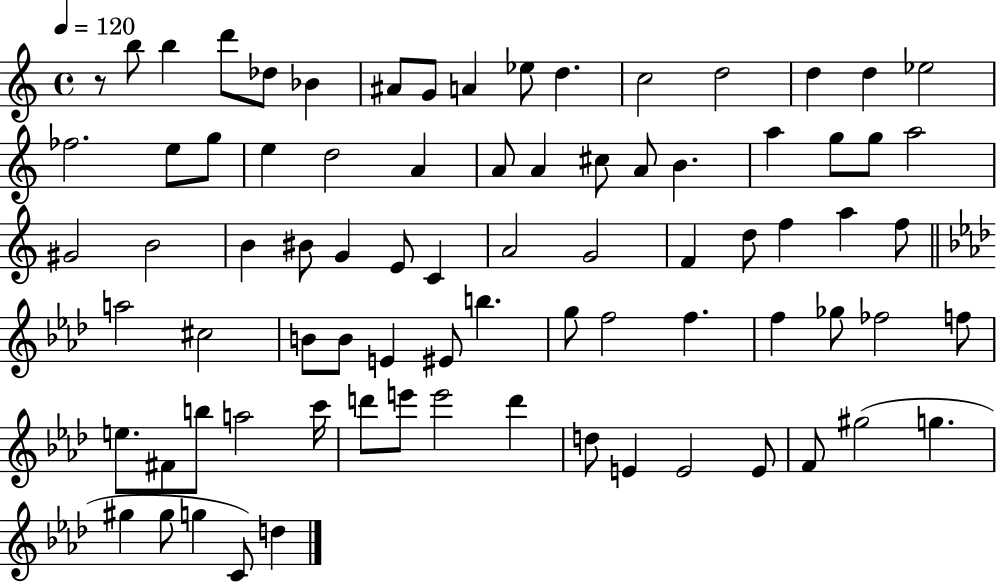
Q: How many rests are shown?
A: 1